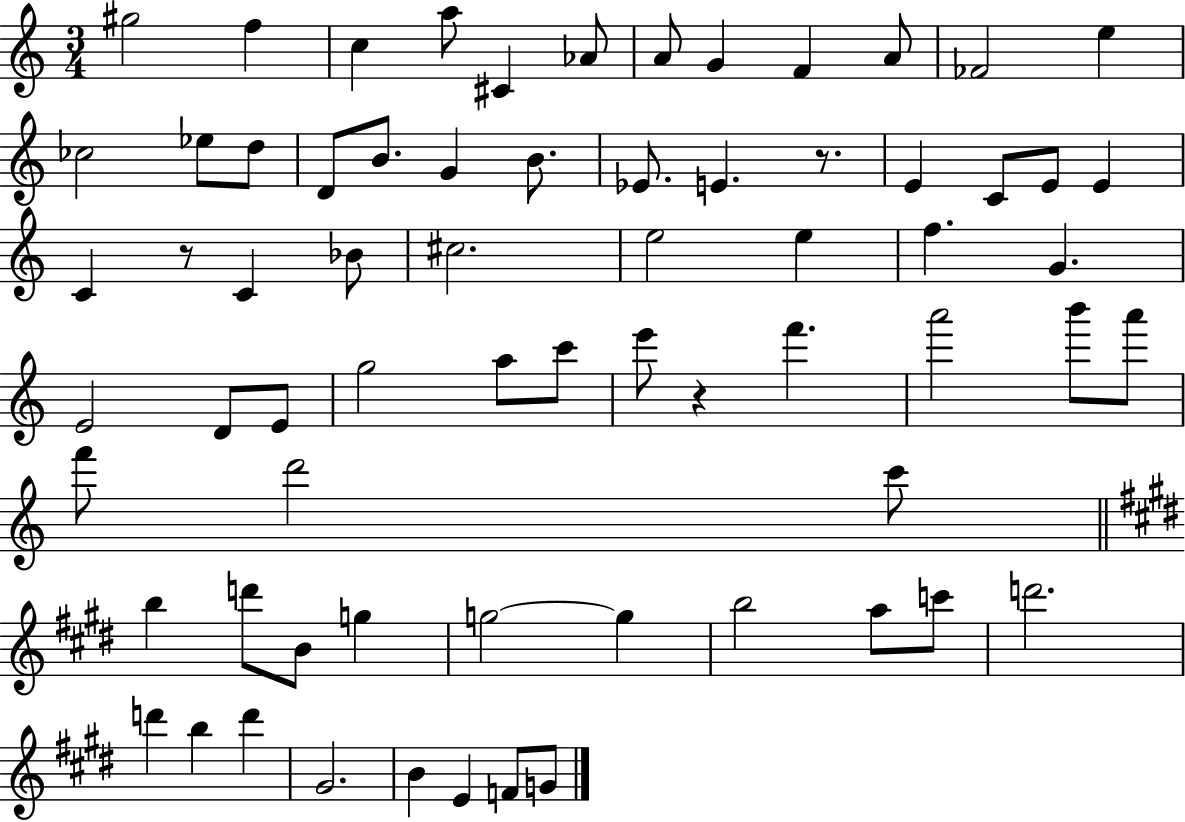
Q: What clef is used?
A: treble